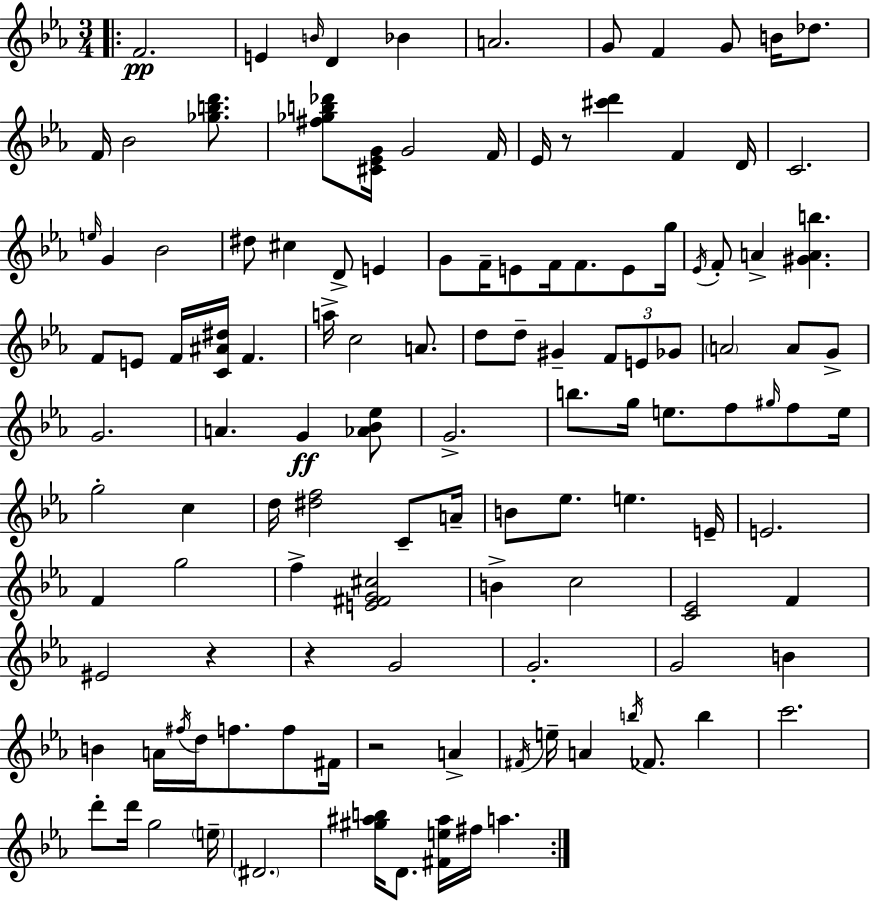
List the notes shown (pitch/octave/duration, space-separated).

F4/h. E4/q {B4/s} D4/q Bb4/q A4/h. G4/e F4/q G4/e B4/s Db5/e. F4/s Bb4/h [Gb5,B5,D6]/e. [F#5,Gb5,B5,Db6]/e [C#4,Eb4,G4]/s G4/h F4/s Eb4/s R/e [C#6,D6]/q F4/q D4/s C4/h. {E5/s} G4/q Bb4/h D#5/e C#5/q D4/e E4/q G4/e F4/s E4/e F4/s F4/e. E4/e G5/s {Eb4/s} F4/e A4/q [G#4,A4,B5]/q. F4/e E4/e F4/s [C4,A#4,D#5]/s F4/q. A5/s C5/h A4/e. D5/e D5/e G#4/q 3(F4/e E4/e Gb4/e) A4/h A4/e G4/e G4/h. A4/q. G4/q [Ab4,Bb4,Eb5]/e G4/h. B5/e. G5/s E5/e. F5/e {G#5/s} F5/e E5/s G5/h C5/q D5/s [D#5,F5]/h C4/e A4/s B4/e Eb5/e. E5/q. E4/s E4/h. F4/q G5/h F5/q [E4,F#4,G4,C#5]/h B4/q C5/h [C4,Eb4]/h F4/q E#4/h R/q R/q G4/h G4/h. G4/h B4/q B4/q A4/s {F#5/s} D5/s F5/e. F5/e F#4/s R/h A4/q {F#4/s} E5/s A4/q {B5/s} Fb4/e. B5/q C6/h. D6/e D6/s G5/h E5/s D#4/h. [G#5,A#5,B5]/s D4/e. [F#4,E5,A#5]/s F#5/s A5/q.